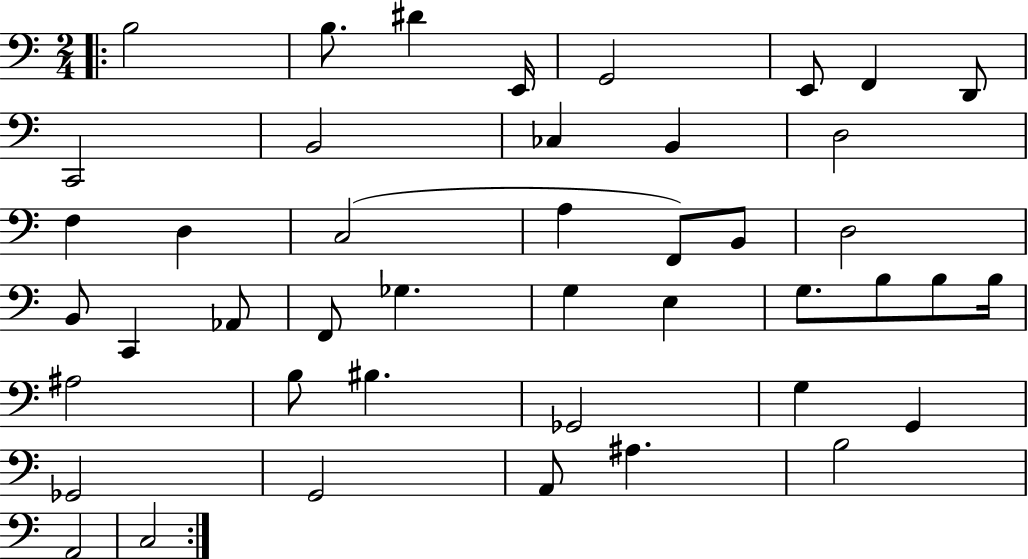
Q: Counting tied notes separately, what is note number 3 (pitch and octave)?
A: D#4